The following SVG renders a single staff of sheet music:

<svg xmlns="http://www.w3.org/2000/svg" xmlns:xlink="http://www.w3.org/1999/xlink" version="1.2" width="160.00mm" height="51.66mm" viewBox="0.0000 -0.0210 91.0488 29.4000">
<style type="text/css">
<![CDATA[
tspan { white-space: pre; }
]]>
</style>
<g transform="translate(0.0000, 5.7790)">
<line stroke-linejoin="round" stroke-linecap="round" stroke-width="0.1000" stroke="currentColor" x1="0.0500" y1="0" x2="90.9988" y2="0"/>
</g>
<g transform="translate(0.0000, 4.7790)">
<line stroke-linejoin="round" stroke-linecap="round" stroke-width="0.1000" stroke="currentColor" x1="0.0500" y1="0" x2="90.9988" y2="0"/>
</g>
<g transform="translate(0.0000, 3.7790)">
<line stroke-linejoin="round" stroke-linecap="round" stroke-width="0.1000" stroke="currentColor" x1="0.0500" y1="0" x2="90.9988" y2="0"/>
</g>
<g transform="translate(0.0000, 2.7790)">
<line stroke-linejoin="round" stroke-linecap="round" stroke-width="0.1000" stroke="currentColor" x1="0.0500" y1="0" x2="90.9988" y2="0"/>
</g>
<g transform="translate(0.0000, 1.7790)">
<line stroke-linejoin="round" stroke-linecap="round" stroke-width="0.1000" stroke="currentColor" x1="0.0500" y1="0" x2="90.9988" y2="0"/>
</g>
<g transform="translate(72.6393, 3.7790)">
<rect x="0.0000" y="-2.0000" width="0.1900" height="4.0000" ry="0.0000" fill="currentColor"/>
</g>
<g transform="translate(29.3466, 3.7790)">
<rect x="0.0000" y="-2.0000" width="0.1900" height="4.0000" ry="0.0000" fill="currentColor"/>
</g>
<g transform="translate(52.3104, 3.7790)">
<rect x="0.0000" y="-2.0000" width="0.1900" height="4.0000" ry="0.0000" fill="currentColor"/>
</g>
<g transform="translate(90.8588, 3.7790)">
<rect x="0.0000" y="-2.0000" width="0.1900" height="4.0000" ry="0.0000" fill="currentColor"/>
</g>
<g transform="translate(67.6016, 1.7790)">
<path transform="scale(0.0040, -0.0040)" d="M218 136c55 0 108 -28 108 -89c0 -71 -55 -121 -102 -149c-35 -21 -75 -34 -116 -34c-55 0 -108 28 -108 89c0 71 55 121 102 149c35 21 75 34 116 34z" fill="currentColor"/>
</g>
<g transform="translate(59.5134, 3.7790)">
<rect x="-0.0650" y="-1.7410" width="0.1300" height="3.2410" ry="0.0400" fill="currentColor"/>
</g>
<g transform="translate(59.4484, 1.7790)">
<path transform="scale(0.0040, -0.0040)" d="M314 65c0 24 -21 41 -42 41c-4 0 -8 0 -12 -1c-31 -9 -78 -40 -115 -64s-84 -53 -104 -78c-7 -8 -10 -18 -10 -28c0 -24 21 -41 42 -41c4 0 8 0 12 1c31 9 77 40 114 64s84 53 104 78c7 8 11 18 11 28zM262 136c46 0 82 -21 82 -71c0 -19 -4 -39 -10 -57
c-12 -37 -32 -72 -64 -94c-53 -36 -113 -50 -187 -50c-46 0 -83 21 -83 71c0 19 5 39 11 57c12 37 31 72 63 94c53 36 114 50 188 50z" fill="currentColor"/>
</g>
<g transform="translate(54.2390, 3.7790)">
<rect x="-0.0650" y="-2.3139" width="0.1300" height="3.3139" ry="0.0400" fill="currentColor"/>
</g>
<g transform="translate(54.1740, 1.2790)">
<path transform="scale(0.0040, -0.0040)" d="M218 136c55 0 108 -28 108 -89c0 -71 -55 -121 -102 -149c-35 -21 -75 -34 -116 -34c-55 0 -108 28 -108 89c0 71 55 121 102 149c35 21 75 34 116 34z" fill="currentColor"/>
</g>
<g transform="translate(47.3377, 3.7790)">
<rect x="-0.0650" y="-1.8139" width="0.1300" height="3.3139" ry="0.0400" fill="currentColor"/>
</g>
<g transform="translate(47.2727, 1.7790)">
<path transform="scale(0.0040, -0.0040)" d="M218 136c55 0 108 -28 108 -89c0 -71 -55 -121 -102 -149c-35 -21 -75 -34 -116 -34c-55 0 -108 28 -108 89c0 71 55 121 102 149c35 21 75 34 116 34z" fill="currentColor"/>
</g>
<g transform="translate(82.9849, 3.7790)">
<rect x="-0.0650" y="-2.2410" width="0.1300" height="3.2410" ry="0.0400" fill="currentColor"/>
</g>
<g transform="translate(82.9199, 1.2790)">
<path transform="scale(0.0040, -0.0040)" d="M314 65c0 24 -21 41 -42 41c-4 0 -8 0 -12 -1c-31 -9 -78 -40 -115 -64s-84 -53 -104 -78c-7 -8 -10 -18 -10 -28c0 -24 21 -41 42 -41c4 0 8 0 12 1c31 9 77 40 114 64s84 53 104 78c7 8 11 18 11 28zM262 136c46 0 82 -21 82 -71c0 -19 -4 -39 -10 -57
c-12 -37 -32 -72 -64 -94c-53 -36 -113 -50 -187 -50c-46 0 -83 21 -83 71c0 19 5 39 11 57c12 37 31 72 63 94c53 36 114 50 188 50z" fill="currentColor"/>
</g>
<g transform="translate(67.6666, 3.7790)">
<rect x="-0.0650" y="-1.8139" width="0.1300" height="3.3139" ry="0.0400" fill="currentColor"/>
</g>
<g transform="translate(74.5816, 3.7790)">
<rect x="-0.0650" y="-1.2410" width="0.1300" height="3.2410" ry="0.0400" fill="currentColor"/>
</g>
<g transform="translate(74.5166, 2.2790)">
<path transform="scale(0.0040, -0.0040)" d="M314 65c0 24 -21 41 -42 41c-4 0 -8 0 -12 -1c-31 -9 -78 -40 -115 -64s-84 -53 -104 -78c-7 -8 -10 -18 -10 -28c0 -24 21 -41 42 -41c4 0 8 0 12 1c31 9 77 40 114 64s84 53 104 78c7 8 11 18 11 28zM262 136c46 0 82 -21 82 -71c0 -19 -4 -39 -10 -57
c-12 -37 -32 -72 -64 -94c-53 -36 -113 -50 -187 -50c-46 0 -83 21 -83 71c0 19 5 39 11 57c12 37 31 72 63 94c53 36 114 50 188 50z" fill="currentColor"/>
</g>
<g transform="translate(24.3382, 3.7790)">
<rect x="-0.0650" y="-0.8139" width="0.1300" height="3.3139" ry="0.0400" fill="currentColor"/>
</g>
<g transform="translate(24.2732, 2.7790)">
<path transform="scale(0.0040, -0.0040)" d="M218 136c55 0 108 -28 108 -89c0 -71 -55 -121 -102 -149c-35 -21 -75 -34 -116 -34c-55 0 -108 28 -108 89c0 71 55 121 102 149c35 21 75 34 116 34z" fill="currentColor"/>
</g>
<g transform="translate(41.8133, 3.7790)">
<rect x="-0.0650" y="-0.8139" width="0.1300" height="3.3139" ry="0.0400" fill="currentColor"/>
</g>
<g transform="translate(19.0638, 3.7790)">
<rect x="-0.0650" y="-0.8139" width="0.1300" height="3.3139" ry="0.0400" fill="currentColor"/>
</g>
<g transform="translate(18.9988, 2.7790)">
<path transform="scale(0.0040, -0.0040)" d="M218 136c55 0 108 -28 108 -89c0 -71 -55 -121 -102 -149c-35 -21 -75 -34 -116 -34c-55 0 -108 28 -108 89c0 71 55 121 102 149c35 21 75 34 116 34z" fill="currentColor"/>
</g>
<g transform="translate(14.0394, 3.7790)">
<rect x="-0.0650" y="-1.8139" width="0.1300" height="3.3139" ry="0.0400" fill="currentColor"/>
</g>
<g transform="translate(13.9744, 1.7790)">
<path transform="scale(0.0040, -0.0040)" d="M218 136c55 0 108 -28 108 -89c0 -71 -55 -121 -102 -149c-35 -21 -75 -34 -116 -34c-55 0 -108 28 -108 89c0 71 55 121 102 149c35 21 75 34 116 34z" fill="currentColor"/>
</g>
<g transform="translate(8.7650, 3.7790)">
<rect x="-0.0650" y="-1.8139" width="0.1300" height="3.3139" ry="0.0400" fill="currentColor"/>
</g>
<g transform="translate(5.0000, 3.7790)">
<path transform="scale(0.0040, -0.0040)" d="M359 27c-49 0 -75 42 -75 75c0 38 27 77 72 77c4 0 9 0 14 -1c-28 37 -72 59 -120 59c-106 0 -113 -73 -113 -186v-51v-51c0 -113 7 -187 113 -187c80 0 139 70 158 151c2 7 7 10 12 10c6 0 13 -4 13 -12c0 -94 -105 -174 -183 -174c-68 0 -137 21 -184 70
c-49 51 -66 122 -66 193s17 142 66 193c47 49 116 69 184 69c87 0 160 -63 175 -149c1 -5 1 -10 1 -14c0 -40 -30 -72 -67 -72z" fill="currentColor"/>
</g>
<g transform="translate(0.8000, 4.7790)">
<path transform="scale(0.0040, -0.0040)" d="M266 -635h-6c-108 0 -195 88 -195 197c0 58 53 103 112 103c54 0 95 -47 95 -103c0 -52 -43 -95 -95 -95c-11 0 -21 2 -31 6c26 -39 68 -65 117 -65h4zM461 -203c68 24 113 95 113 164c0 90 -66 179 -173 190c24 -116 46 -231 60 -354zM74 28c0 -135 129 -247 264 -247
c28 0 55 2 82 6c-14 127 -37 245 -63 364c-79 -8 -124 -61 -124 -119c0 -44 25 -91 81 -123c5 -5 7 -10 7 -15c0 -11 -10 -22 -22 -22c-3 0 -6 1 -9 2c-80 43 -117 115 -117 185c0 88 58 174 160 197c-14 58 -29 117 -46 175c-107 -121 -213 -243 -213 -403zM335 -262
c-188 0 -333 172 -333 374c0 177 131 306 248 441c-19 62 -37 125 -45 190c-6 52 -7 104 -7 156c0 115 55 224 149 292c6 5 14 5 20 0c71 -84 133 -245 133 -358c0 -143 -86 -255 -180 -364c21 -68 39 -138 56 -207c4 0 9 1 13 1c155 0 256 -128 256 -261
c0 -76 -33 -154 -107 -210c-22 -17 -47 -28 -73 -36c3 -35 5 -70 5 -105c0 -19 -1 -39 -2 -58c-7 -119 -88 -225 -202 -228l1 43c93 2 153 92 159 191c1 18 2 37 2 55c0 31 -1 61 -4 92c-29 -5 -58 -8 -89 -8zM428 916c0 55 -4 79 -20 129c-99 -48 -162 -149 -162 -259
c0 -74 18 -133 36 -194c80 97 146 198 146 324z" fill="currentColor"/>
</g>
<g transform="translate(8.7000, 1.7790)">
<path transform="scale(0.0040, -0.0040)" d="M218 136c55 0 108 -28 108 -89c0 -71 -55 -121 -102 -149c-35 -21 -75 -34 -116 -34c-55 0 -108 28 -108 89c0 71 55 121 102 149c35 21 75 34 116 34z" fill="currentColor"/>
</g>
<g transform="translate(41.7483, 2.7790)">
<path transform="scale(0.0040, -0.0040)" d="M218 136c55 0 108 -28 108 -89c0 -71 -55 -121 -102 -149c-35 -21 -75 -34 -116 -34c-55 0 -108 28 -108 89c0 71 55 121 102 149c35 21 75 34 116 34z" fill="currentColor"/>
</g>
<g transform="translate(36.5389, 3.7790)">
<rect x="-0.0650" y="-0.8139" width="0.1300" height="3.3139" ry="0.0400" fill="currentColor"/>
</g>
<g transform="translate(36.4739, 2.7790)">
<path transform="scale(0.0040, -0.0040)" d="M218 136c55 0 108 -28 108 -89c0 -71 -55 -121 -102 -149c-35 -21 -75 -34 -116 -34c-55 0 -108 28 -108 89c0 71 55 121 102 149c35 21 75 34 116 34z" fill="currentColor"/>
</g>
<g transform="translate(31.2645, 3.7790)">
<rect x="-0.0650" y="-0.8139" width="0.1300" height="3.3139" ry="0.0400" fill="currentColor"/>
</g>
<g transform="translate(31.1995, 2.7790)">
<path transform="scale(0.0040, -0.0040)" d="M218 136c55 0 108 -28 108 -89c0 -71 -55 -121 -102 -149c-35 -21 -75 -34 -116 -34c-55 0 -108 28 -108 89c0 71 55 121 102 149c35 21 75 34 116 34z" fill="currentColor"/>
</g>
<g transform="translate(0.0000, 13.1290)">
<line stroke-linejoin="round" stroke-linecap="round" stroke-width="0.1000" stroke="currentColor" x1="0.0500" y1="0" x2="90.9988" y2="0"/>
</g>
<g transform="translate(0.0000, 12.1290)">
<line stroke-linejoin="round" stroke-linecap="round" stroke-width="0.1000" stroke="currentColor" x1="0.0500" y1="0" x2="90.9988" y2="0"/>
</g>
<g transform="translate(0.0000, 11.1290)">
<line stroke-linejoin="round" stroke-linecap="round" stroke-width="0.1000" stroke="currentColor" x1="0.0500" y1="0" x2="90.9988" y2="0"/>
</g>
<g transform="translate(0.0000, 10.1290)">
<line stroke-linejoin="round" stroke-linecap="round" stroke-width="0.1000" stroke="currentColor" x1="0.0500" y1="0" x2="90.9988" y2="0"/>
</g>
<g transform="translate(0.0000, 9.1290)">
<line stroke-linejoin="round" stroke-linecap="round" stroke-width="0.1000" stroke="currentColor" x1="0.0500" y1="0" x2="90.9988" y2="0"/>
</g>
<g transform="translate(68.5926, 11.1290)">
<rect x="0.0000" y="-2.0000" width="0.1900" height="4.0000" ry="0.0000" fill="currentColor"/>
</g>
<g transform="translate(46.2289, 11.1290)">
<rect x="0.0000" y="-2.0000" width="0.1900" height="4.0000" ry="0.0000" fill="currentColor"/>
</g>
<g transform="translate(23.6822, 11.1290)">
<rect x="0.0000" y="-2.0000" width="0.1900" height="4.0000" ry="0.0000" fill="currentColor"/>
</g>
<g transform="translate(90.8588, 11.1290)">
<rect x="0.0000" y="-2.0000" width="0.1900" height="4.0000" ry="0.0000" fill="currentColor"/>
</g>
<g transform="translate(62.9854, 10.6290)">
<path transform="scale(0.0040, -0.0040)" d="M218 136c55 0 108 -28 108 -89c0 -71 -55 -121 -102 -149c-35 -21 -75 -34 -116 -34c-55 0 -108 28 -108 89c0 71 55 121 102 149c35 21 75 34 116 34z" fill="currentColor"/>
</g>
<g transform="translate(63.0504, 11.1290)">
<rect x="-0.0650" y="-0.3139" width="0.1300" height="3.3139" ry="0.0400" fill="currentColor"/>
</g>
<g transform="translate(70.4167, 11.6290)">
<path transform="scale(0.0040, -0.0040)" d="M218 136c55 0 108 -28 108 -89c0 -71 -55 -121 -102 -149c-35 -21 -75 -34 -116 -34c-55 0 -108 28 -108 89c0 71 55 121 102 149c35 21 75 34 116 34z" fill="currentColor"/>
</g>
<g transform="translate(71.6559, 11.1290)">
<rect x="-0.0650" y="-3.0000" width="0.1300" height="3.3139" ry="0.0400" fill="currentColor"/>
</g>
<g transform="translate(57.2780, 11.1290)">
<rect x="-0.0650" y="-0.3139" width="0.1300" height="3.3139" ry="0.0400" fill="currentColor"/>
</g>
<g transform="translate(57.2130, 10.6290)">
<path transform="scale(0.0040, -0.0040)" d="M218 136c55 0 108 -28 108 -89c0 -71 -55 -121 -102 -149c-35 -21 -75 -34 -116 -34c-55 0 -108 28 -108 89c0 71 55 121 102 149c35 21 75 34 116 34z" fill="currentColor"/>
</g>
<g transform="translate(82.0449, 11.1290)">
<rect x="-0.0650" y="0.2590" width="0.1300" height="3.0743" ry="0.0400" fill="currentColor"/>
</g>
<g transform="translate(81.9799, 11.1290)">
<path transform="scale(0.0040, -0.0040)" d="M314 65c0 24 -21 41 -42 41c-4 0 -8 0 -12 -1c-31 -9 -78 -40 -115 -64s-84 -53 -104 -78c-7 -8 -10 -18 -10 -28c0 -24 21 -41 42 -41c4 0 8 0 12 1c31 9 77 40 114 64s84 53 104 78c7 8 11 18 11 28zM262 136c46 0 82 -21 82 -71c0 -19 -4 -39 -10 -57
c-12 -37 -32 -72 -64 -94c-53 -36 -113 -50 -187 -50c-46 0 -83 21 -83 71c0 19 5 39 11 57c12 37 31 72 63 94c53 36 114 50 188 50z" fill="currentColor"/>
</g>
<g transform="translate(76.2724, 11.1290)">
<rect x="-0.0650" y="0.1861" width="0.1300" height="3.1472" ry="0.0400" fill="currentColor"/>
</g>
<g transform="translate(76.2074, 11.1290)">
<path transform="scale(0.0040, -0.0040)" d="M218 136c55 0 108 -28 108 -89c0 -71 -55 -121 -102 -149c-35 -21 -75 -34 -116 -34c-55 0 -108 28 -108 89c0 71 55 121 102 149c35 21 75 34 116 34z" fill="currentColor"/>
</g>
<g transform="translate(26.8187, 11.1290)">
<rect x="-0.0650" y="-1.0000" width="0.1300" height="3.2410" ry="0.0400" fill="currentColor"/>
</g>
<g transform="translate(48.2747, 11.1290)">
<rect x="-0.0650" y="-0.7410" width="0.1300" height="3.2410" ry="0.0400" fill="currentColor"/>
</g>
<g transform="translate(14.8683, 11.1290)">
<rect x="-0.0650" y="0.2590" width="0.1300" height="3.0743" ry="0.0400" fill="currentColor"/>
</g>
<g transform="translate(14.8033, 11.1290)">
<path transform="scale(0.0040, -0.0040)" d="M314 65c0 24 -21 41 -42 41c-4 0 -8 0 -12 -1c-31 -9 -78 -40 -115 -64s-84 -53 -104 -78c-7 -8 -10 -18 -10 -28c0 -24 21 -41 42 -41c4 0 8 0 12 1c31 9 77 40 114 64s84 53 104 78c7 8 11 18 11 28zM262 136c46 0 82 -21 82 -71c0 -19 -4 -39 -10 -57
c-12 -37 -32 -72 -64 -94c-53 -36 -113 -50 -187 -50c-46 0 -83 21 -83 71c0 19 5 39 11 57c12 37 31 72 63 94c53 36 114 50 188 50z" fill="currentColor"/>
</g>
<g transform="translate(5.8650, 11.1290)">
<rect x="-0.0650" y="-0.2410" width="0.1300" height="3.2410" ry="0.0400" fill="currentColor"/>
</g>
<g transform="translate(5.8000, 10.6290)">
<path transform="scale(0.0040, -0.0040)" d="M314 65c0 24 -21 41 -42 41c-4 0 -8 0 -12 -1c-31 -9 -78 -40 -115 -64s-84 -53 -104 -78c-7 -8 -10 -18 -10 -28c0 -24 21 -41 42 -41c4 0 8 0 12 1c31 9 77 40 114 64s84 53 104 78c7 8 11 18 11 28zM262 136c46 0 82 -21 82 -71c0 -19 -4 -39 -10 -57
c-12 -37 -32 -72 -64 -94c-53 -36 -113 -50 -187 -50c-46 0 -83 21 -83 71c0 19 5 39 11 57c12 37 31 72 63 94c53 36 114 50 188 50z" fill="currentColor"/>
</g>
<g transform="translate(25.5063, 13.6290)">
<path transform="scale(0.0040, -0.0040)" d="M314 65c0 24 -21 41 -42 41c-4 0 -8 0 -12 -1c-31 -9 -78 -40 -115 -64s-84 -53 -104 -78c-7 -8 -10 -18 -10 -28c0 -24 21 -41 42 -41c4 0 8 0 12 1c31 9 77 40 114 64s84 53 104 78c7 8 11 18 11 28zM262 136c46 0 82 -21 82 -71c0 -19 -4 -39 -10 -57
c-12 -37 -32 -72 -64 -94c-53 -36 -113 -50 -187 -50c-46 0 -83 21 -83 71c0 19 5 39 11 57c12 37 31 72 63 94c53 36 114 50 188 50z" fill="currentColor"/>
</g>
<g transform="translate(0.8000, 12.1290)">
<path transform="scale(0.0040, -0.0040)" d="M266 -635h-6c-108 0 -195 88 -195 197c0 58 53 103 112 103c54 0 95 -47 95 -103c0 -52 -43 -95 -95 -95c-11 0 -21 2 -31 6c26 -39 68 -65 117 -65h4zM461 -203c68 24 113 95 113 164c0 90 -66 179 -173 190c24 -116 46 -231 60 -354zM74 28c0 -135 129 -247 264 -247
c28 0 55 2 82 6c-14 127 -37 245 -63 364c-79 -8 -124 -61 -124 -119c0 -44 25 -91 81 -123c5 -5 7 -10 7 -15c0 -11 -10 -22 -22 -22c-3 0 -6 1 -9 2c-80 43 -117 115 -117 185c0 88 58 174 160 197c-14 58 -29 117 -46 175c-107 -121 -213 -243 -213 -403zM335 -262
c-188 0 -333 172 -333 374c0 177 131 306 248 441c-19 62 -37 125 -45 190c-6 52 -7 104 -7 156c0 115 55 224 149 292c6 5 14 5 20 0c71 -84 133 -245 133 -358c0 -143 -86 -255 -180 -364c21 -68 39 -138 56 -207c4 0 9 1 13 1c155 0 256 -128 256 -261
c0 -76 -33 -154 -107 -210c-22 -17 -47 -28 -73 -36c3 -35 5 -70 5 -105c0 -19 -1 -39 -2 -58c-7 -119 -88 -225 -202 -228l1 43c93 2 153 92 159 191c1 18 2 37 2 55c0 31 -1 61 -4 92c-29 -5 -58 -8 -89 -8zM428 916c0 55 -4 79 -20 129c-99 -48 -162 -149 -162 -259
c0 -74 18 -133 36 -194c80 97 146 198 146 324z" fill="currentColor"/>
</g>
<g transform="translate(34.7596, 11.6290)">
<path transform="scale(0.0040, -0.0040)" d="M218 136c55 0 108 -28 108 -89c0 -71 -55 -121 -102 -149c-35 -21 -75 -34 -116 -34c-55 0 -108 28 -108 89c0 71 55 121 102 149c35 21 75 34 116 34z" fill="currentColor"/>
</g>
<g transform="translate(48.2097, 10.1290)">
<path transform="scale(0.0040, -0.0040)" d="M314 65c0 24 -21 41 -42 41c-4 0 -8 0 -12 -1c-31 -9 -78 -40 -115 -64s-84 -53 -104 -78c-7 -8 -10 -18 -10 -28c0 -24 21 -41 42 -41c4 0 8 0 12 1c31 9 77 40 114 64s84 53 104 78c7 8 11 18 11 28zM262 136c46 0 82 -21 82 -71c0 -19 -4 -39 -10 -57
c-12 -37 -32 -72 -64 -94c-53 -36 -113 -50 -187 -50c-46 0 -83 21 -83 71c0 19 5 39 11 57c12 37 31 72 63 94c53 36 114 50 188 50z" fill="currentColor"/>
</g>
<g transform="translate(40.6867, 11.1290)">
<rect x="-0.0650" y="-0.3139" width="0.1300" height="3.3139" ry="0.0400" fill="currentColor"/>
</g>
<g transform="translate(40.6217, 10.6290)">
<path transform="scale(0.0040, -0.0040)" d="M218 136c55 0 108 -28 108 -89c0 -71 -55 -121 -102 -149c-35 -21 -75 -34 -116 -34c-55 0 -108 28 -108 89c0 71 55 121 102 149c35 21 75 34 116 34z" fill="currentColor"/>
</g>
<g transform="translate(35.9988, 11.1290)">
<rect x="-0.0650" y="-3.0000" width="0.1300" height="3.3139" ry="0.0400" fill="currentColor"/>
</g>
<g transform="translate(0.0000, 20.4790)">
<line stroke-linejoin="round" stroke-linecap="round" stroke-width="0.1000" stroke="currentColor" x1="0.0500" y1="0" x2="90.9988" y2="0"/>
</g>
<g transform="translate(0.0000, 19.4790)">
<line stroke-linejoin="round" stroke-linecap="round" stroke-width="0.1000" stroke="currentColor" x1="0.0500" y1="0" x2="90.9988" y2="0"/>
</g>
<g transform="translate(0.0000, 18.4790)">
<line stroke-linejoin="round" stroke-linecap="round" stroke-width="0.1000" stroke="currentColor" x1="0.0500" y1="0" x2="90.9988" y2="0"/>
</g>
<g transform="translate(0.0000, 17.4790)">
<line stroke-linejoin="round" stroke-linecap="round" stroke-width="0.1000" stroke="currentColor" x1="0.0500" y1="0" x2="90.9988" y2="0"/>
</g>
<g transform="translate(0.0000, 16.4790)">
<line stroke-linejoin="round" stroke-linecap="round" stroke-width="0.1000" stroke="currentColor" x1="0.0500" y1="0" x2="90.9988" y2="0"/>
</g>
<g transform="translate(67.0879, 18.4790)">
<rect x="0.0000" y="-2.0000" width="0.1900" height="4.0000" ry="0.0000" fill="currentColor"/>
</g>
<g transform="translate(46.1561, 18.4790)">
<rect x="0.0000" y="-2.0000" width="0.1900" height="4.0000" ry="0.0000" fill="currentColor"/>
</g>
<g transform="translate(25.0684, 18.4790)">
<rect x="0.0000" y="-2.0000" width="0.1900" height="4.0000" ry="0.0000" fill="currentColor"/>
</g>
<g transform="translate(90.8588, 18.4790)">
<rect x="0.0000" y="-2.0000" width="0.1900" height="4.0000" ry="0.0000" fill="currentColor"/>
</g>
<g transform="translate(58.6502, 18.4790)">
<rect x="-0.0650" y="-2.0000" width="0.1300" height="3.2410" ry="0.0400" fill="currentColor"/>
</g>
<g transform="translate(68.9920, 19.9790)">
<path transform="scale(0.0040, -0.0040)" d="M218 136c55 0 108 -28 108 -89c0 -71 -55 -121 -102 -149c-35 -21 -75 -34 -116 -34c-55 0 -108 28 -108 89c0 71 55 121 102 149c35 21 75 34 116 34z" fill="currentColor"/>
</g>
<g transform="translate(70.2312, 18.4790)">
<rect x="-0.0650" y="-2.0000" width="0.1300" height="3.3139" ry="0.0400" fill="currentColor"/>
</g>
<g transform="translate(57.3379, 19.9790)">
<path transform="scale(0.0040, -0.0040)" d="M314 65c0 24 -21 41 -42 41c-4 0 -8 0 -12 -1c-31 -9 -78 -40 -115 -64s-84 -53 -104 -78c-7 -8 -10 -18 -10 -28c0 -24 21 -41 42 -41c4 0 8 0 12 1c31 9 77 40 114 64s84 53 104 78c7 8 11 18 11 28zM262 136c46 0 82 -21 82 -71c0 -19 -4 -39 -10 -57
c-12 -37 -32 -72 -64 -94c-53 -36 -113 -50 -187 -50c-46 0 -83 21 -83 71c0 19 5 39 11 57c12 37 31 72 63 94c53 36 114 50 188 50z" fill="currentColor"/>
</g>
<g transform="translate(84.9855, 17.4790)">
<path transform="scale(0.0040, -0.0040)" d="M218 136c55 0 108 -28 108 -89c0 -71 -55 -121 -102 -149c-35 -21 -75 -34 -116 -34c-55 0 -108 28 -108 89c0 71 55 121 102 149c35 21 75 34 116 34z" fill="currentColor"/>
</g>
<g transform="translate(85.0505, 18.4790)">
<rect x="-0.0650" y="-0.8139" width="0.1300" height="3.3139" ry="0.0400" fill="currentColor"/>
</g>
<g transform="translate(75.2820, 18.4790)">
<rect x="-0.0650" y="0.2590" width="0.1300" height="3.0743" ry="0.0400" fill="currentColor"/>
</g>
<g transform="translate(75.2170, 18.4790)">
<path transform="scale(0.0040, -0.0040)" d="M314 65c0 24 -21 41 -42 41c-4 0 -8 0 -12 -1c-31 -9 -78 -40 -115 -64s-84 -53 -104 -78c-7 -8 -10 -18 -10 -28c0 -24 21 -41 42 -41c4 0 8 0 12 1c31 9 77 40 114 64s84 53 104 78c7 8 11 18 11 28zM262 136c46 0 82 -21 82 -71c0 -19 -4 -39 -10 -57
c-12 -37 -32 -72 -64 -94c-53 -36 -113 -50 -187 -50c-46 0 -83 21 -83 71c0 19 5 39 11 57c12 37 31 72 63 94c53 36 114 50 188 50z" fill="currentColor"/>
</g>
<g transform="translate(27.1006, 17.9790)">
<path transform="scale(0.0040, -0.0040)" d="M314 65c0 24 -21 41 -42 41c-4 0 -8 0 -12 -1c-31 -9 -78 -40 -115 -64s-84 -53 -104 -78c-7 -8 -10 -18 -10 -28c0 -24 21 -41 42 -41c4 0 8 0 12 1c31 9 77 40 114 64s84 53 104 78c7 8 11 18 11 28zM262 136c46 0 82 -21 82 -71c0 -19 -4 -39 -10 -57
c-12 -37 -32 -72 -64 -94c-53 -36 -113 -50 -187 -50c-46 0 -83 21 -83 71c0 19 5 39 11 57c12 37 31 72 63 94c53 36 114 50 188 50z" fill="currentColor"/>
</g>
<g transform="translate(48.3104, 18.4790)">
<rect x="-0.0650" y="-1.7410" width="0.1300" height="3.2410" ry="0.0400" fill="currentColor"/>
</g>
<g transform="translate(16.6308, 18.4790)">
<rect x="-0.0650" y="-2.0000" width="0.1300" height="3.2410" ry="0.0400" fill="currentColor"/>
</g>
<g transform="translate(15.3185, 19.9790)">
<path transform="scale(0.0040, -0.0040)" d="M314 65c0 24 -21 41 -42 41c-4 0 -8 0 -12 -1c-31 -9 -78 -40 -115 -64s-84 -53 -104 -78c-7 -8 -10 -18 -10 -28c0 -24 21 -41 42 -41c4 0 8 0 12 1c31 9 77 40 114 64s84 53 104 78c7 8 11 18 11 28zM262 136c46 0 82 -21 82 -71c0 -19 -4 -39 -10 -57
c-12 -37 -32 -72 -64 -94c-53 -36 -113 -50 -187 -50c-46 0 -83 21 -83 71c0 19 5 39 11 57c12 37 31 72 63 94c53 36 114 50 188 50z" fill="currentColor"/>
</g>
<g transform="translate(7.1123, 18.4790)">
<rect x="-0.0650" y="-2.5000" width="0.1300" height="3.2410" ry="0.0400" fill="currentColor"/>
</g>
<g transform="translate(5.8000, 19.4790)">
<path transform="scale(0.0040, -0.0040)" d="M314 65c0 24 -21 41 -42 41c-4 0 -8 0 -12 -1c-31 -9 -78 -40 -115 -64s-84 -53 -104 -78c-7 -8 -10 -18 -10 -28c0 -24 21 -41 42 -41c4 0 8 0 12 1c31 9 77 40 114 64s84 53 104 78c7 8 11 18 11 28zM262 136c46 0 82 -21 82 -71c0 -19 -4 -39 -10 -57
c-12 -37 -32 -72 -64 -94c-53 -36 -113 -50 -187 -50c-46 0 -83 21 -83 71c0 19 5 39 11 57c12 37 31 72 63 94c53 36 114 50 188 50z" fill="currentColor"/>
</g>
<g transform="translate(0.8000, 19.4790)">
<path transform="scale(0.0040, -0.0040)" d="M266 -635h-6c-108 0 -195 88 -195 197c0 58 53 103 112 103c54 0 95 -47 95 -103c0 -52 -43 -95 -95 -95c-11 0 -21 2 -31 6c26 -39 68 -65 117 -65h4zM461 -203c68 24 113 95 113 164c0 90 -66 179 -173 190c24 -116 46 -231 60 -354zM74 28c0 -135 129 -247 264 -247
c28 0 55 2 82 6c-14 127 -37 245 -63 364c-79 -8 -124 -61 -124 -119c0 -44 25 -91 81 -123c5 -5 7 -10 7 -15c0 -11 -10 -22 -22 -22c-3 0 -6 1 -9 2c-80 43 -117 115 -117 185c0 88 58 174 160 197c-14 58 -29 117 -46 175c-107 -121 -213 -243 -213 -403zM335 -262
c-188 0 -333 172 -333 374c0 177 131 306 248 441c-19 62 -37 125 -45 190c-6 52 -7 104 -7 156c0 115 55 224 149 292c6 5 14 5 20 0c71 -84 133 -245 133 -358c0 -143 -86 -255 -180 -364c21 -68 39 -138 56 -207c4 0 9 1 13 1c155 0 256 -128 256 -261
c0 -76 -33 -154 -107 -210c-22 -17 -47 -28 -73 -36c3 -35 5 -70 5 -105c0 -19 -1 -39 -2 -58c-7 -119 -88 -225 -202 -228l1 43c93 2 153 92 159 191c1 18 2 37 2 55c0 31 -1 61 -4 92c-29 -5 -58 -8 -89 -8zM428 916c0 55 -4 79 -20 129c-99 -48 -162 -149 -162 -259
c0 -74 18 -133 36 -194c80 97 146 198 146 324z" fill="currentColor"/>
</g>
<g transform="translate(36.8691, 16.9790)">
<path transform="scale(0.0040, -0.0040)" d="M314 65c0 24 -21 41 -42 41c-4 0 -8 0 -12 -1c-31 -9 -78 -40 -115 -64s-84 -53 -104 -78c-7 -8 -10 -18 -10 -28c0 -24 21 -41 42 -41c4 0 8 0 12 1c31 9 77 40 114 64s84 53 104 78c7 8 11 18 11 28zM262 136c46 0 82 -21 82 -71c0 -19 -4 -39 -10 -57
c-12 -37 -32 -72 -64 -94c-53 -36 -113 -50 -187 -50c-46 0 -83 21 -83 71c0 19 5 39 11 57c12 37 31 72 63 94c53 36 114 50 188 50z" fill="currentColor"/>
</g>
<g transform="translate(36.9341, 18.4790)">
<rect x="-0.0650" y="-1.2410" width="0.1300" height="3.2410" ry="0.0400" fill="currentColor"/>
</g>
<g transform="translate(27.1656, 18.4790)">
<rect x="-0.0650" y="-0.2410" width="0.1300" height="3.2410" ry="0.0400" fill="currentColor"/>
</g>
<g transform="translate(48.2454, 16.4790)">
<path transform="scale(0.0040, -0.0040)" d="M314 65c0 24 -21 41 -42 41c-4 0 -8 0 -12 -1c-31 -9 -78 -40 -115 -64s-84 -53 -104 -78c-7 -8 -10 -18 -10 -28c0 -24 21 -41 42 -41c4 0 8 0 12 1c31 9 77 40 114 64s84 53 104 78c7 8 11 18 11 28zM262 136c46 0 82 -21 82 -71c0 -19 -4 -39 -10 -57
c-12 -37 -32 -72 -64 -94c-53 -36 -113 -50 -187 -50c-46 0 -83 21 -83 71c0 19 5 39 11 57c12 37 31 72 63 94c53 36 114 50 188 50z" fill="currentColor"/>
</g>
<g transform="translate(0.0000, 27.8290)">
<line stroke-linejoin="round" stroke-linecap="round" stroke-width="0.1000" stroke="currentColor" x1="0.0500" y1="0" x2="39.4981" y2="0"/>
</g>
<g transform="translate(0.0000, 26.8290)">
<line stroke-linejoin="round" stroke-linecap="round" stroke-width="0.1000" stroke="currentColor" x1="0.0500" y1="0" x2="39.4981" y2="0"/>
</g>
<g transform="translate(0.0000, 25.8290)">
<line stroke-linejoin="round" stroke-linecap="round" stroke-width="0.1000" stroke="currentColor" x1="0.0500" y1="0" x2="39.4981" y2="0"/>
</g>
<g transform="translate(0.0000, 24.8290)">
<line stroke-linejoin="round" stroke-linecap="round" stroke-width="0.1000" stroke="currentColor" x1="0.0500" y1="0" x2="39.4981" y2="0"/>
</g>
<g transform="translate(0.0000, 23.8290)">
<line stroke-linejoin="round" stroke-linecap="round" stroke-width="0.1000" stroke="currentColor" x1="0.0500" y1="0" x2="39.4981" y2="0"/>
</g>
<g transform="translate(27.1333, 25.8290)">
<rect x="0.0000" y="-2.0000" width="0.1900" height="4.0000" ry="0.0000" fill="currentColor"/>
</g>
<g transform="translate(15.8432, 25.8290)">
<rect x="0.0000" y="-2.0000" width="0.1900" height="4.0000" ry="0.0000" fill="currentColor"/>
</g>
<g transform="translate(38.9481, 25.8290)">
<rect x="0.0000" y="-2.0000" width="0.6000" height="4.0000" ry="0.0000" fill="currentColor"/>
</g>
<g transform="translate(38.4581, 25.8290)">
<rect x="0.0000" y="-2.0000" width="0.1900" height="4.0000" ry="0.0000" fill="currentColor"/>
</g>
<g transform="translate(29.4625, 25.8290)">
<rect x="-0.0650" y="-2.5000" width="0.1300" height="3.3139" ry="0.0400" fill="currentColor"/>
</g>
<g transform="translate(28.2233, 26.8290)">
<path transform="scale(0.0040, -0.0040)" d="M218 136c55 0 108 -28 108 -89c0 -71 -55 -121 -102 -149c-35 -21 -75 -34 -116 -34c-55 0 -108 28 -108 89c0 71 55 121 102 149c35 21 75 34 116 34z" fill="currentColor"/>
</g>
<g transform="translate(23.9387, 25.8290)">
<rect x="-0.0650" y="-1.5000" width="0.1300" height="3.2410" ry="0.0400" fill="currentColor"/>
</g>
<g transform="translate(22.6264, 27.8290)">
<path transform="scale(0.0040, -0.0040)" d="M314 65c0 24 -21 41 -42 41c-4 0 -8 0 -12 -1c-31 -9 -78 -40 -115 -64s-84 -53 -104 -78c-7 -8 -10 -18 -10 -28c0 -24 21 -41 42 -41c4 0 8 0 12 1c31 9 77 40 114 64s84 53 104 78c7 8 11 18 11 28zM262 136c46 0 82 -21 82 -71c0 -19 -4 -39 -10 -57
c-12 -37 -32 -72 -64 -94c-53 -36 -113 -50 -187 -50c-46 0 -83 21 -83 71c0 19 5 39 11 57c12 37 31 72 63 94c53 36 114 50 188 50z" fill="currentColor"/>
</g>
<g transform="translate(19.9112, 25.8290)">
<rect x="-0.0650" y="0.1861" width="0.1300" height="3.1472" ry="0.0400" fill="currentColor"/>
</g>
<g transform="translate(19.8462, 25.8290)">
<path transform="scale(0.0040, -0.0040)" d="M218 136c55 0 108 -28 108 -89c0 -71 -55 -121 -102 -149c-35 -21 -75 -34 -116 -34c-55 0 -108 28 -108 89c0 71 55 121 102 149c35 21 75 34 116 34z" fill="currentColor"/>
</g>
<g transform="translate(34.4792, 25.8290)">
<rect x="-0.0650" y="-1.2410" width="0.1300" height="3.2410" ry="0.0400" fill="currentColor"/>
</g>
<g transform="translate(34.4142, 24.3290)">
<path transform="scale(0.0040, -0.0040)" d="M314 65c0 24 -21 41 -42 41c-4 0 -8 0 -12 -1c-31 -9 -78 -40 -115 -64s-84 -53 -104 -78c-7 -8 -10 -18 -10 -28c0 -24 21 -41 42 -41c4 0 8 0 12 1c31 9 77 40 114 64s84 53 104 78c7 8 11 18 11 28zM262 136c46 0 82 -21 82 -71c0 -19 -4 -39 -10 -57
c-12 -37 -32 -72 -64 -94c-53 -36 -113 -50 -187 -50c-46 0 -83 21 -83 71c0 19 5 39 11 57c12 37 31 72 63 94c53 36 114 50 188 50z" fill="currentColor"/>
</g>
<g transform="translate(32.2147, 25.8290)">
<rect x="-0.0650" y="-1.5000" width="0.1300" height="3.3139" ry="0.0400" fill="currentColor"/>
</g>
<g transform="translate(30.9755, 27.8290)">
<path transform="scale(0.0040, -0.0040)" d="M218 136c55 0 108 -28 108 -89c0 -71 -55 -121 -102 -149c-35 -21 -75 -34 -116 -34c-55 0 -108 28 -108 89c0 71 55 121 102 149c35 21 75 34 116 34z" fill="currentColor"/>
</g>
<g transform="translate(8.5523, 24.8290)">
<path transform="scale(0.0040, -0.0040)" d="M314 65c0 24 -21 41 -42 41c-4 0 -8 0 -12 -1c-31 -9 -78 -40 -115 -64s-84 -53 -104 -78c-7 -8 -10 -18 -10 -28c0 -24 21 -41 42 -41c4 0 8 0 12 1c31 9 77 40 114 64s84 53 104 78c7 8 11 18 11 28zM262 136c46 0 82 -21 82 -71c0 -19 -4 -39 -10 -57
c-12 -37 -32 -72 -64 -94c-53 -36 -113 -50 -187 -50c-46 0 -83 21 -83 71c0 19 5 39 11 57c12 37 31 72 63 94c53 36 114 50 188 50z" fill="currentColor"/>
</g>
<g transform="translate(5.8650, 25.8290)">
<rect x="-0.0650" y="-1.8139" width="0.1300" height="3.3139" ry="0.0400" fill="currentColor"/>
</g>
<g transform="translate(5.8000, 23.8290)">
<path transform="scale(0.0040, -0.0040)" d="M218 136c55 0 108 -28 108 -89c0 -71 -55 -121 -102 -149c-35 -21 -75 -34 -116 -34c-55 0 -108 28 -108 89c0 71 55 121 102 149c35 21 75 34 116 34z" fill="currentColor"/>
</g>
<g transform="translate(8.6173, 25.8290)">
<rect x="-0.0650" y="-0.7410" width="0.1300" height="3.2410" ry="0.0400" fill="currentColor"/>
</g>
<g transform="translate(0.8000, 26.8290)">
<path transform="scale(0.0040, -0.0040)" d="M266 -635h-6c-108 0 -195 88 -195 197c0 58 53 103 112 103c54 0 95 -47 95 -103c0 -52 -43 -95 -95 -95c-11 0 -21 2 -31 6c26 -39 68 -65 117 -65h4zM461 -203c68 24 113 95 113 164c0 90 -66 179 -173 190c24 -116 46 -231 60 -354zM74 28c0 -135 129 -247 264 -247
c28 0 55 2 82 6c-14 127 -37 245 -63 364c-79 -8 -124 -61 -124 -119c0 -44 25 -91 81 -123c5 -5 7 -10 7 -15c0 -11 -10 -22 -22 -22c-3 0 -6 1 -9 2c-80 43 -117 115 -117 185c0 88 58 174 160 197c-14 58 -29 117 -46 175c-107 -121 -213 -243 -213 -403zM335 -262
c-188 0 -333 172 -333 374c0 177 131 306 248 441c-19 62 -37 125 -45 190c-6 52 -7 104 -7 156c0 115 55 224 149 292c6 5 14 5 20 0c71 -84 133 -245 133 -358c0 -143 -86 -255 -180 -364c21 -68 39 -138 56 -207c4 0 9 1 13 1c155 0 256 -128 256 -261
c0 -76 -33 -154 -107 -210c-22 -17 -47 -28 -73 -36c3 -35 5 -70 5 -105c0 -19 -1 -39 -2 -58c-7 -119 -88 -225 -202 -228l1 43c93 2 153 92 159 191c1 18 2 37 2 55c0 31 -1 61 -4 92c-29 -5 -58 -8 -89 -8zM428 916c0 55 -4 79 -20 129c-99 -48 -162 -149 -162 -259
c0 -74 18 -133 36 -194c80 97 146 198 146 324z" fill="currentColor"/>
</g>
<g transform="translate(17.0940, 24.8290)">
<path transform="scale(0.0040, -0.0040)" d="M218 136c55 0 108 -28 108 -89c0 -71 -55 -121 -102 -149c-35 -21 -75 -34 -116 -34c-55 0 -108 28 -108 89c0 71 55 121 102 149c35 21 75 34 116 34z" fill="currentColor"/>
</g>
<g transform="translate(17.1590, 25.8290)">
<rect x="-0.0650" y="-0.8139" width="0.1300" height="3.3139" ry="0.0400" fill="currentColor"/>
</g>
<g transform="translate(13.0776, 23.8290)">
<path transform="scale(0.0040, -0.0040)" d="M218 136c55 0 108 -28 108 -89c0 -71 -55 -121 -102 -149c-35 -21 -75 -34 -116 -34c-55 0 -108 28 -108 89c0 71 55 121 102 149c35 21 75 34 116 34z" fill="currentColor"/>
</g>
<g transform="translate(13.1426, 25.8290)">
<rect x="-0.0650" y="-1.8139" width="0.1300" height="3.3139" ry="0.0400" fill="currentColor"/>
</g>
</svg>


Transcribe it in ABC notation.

X:1
T:
M:C
L:1/8
K:C
f2 f2 d2 d2 | d2 d2 d2 f2 | g2 f4 f2 | e4 g4 |
c4 B4 | D4 A2 c2 | d4 c2 c2 | A2 B2 B4 |
G4 F4 | c4 e4 | f4 F4 | F2 B4 d2 |
f2 d4 f2 | d2 B2 E4 | G2 E2 e4 |]